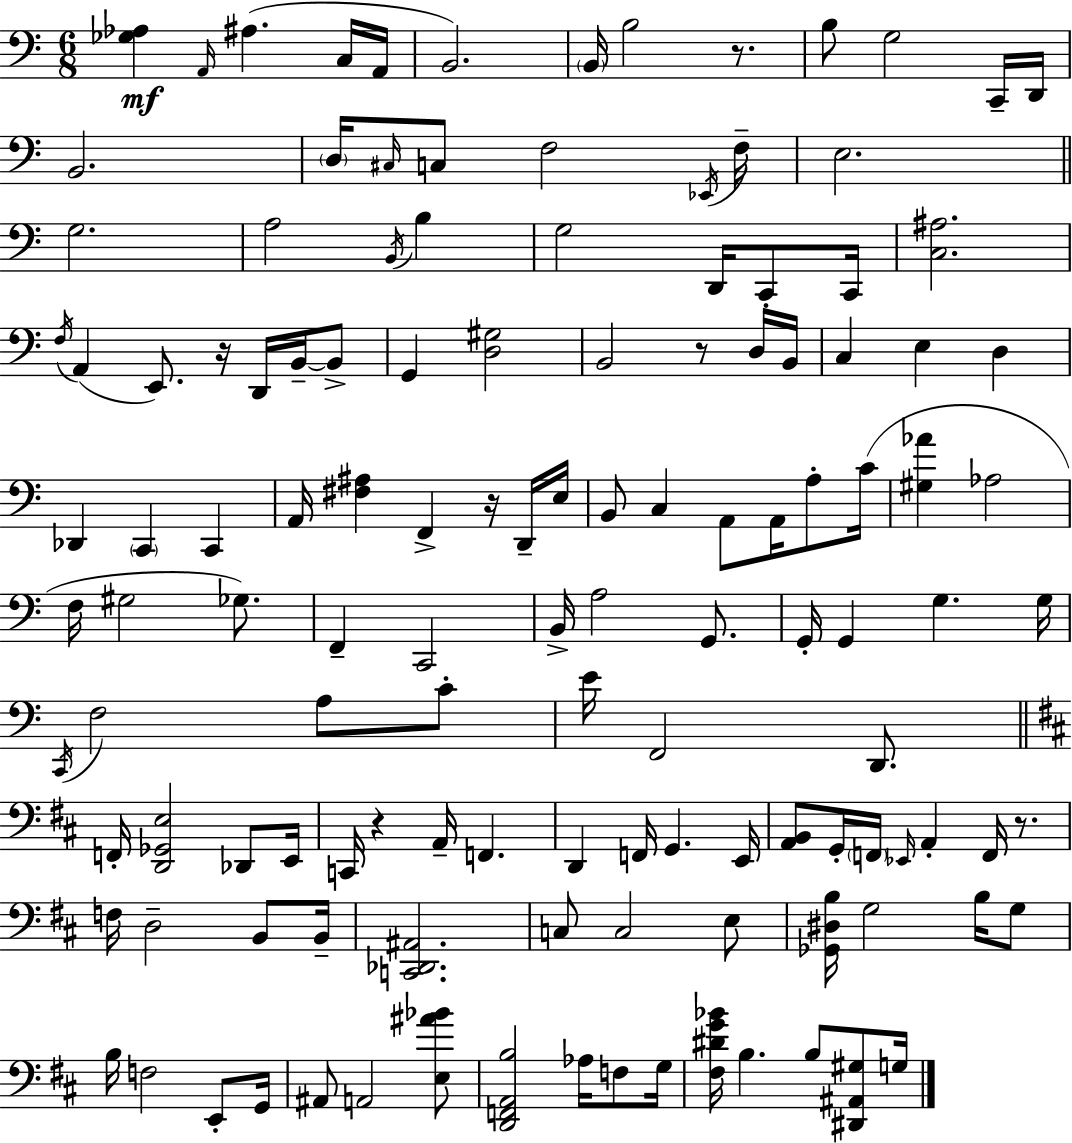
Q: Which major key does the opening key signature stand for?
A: C major